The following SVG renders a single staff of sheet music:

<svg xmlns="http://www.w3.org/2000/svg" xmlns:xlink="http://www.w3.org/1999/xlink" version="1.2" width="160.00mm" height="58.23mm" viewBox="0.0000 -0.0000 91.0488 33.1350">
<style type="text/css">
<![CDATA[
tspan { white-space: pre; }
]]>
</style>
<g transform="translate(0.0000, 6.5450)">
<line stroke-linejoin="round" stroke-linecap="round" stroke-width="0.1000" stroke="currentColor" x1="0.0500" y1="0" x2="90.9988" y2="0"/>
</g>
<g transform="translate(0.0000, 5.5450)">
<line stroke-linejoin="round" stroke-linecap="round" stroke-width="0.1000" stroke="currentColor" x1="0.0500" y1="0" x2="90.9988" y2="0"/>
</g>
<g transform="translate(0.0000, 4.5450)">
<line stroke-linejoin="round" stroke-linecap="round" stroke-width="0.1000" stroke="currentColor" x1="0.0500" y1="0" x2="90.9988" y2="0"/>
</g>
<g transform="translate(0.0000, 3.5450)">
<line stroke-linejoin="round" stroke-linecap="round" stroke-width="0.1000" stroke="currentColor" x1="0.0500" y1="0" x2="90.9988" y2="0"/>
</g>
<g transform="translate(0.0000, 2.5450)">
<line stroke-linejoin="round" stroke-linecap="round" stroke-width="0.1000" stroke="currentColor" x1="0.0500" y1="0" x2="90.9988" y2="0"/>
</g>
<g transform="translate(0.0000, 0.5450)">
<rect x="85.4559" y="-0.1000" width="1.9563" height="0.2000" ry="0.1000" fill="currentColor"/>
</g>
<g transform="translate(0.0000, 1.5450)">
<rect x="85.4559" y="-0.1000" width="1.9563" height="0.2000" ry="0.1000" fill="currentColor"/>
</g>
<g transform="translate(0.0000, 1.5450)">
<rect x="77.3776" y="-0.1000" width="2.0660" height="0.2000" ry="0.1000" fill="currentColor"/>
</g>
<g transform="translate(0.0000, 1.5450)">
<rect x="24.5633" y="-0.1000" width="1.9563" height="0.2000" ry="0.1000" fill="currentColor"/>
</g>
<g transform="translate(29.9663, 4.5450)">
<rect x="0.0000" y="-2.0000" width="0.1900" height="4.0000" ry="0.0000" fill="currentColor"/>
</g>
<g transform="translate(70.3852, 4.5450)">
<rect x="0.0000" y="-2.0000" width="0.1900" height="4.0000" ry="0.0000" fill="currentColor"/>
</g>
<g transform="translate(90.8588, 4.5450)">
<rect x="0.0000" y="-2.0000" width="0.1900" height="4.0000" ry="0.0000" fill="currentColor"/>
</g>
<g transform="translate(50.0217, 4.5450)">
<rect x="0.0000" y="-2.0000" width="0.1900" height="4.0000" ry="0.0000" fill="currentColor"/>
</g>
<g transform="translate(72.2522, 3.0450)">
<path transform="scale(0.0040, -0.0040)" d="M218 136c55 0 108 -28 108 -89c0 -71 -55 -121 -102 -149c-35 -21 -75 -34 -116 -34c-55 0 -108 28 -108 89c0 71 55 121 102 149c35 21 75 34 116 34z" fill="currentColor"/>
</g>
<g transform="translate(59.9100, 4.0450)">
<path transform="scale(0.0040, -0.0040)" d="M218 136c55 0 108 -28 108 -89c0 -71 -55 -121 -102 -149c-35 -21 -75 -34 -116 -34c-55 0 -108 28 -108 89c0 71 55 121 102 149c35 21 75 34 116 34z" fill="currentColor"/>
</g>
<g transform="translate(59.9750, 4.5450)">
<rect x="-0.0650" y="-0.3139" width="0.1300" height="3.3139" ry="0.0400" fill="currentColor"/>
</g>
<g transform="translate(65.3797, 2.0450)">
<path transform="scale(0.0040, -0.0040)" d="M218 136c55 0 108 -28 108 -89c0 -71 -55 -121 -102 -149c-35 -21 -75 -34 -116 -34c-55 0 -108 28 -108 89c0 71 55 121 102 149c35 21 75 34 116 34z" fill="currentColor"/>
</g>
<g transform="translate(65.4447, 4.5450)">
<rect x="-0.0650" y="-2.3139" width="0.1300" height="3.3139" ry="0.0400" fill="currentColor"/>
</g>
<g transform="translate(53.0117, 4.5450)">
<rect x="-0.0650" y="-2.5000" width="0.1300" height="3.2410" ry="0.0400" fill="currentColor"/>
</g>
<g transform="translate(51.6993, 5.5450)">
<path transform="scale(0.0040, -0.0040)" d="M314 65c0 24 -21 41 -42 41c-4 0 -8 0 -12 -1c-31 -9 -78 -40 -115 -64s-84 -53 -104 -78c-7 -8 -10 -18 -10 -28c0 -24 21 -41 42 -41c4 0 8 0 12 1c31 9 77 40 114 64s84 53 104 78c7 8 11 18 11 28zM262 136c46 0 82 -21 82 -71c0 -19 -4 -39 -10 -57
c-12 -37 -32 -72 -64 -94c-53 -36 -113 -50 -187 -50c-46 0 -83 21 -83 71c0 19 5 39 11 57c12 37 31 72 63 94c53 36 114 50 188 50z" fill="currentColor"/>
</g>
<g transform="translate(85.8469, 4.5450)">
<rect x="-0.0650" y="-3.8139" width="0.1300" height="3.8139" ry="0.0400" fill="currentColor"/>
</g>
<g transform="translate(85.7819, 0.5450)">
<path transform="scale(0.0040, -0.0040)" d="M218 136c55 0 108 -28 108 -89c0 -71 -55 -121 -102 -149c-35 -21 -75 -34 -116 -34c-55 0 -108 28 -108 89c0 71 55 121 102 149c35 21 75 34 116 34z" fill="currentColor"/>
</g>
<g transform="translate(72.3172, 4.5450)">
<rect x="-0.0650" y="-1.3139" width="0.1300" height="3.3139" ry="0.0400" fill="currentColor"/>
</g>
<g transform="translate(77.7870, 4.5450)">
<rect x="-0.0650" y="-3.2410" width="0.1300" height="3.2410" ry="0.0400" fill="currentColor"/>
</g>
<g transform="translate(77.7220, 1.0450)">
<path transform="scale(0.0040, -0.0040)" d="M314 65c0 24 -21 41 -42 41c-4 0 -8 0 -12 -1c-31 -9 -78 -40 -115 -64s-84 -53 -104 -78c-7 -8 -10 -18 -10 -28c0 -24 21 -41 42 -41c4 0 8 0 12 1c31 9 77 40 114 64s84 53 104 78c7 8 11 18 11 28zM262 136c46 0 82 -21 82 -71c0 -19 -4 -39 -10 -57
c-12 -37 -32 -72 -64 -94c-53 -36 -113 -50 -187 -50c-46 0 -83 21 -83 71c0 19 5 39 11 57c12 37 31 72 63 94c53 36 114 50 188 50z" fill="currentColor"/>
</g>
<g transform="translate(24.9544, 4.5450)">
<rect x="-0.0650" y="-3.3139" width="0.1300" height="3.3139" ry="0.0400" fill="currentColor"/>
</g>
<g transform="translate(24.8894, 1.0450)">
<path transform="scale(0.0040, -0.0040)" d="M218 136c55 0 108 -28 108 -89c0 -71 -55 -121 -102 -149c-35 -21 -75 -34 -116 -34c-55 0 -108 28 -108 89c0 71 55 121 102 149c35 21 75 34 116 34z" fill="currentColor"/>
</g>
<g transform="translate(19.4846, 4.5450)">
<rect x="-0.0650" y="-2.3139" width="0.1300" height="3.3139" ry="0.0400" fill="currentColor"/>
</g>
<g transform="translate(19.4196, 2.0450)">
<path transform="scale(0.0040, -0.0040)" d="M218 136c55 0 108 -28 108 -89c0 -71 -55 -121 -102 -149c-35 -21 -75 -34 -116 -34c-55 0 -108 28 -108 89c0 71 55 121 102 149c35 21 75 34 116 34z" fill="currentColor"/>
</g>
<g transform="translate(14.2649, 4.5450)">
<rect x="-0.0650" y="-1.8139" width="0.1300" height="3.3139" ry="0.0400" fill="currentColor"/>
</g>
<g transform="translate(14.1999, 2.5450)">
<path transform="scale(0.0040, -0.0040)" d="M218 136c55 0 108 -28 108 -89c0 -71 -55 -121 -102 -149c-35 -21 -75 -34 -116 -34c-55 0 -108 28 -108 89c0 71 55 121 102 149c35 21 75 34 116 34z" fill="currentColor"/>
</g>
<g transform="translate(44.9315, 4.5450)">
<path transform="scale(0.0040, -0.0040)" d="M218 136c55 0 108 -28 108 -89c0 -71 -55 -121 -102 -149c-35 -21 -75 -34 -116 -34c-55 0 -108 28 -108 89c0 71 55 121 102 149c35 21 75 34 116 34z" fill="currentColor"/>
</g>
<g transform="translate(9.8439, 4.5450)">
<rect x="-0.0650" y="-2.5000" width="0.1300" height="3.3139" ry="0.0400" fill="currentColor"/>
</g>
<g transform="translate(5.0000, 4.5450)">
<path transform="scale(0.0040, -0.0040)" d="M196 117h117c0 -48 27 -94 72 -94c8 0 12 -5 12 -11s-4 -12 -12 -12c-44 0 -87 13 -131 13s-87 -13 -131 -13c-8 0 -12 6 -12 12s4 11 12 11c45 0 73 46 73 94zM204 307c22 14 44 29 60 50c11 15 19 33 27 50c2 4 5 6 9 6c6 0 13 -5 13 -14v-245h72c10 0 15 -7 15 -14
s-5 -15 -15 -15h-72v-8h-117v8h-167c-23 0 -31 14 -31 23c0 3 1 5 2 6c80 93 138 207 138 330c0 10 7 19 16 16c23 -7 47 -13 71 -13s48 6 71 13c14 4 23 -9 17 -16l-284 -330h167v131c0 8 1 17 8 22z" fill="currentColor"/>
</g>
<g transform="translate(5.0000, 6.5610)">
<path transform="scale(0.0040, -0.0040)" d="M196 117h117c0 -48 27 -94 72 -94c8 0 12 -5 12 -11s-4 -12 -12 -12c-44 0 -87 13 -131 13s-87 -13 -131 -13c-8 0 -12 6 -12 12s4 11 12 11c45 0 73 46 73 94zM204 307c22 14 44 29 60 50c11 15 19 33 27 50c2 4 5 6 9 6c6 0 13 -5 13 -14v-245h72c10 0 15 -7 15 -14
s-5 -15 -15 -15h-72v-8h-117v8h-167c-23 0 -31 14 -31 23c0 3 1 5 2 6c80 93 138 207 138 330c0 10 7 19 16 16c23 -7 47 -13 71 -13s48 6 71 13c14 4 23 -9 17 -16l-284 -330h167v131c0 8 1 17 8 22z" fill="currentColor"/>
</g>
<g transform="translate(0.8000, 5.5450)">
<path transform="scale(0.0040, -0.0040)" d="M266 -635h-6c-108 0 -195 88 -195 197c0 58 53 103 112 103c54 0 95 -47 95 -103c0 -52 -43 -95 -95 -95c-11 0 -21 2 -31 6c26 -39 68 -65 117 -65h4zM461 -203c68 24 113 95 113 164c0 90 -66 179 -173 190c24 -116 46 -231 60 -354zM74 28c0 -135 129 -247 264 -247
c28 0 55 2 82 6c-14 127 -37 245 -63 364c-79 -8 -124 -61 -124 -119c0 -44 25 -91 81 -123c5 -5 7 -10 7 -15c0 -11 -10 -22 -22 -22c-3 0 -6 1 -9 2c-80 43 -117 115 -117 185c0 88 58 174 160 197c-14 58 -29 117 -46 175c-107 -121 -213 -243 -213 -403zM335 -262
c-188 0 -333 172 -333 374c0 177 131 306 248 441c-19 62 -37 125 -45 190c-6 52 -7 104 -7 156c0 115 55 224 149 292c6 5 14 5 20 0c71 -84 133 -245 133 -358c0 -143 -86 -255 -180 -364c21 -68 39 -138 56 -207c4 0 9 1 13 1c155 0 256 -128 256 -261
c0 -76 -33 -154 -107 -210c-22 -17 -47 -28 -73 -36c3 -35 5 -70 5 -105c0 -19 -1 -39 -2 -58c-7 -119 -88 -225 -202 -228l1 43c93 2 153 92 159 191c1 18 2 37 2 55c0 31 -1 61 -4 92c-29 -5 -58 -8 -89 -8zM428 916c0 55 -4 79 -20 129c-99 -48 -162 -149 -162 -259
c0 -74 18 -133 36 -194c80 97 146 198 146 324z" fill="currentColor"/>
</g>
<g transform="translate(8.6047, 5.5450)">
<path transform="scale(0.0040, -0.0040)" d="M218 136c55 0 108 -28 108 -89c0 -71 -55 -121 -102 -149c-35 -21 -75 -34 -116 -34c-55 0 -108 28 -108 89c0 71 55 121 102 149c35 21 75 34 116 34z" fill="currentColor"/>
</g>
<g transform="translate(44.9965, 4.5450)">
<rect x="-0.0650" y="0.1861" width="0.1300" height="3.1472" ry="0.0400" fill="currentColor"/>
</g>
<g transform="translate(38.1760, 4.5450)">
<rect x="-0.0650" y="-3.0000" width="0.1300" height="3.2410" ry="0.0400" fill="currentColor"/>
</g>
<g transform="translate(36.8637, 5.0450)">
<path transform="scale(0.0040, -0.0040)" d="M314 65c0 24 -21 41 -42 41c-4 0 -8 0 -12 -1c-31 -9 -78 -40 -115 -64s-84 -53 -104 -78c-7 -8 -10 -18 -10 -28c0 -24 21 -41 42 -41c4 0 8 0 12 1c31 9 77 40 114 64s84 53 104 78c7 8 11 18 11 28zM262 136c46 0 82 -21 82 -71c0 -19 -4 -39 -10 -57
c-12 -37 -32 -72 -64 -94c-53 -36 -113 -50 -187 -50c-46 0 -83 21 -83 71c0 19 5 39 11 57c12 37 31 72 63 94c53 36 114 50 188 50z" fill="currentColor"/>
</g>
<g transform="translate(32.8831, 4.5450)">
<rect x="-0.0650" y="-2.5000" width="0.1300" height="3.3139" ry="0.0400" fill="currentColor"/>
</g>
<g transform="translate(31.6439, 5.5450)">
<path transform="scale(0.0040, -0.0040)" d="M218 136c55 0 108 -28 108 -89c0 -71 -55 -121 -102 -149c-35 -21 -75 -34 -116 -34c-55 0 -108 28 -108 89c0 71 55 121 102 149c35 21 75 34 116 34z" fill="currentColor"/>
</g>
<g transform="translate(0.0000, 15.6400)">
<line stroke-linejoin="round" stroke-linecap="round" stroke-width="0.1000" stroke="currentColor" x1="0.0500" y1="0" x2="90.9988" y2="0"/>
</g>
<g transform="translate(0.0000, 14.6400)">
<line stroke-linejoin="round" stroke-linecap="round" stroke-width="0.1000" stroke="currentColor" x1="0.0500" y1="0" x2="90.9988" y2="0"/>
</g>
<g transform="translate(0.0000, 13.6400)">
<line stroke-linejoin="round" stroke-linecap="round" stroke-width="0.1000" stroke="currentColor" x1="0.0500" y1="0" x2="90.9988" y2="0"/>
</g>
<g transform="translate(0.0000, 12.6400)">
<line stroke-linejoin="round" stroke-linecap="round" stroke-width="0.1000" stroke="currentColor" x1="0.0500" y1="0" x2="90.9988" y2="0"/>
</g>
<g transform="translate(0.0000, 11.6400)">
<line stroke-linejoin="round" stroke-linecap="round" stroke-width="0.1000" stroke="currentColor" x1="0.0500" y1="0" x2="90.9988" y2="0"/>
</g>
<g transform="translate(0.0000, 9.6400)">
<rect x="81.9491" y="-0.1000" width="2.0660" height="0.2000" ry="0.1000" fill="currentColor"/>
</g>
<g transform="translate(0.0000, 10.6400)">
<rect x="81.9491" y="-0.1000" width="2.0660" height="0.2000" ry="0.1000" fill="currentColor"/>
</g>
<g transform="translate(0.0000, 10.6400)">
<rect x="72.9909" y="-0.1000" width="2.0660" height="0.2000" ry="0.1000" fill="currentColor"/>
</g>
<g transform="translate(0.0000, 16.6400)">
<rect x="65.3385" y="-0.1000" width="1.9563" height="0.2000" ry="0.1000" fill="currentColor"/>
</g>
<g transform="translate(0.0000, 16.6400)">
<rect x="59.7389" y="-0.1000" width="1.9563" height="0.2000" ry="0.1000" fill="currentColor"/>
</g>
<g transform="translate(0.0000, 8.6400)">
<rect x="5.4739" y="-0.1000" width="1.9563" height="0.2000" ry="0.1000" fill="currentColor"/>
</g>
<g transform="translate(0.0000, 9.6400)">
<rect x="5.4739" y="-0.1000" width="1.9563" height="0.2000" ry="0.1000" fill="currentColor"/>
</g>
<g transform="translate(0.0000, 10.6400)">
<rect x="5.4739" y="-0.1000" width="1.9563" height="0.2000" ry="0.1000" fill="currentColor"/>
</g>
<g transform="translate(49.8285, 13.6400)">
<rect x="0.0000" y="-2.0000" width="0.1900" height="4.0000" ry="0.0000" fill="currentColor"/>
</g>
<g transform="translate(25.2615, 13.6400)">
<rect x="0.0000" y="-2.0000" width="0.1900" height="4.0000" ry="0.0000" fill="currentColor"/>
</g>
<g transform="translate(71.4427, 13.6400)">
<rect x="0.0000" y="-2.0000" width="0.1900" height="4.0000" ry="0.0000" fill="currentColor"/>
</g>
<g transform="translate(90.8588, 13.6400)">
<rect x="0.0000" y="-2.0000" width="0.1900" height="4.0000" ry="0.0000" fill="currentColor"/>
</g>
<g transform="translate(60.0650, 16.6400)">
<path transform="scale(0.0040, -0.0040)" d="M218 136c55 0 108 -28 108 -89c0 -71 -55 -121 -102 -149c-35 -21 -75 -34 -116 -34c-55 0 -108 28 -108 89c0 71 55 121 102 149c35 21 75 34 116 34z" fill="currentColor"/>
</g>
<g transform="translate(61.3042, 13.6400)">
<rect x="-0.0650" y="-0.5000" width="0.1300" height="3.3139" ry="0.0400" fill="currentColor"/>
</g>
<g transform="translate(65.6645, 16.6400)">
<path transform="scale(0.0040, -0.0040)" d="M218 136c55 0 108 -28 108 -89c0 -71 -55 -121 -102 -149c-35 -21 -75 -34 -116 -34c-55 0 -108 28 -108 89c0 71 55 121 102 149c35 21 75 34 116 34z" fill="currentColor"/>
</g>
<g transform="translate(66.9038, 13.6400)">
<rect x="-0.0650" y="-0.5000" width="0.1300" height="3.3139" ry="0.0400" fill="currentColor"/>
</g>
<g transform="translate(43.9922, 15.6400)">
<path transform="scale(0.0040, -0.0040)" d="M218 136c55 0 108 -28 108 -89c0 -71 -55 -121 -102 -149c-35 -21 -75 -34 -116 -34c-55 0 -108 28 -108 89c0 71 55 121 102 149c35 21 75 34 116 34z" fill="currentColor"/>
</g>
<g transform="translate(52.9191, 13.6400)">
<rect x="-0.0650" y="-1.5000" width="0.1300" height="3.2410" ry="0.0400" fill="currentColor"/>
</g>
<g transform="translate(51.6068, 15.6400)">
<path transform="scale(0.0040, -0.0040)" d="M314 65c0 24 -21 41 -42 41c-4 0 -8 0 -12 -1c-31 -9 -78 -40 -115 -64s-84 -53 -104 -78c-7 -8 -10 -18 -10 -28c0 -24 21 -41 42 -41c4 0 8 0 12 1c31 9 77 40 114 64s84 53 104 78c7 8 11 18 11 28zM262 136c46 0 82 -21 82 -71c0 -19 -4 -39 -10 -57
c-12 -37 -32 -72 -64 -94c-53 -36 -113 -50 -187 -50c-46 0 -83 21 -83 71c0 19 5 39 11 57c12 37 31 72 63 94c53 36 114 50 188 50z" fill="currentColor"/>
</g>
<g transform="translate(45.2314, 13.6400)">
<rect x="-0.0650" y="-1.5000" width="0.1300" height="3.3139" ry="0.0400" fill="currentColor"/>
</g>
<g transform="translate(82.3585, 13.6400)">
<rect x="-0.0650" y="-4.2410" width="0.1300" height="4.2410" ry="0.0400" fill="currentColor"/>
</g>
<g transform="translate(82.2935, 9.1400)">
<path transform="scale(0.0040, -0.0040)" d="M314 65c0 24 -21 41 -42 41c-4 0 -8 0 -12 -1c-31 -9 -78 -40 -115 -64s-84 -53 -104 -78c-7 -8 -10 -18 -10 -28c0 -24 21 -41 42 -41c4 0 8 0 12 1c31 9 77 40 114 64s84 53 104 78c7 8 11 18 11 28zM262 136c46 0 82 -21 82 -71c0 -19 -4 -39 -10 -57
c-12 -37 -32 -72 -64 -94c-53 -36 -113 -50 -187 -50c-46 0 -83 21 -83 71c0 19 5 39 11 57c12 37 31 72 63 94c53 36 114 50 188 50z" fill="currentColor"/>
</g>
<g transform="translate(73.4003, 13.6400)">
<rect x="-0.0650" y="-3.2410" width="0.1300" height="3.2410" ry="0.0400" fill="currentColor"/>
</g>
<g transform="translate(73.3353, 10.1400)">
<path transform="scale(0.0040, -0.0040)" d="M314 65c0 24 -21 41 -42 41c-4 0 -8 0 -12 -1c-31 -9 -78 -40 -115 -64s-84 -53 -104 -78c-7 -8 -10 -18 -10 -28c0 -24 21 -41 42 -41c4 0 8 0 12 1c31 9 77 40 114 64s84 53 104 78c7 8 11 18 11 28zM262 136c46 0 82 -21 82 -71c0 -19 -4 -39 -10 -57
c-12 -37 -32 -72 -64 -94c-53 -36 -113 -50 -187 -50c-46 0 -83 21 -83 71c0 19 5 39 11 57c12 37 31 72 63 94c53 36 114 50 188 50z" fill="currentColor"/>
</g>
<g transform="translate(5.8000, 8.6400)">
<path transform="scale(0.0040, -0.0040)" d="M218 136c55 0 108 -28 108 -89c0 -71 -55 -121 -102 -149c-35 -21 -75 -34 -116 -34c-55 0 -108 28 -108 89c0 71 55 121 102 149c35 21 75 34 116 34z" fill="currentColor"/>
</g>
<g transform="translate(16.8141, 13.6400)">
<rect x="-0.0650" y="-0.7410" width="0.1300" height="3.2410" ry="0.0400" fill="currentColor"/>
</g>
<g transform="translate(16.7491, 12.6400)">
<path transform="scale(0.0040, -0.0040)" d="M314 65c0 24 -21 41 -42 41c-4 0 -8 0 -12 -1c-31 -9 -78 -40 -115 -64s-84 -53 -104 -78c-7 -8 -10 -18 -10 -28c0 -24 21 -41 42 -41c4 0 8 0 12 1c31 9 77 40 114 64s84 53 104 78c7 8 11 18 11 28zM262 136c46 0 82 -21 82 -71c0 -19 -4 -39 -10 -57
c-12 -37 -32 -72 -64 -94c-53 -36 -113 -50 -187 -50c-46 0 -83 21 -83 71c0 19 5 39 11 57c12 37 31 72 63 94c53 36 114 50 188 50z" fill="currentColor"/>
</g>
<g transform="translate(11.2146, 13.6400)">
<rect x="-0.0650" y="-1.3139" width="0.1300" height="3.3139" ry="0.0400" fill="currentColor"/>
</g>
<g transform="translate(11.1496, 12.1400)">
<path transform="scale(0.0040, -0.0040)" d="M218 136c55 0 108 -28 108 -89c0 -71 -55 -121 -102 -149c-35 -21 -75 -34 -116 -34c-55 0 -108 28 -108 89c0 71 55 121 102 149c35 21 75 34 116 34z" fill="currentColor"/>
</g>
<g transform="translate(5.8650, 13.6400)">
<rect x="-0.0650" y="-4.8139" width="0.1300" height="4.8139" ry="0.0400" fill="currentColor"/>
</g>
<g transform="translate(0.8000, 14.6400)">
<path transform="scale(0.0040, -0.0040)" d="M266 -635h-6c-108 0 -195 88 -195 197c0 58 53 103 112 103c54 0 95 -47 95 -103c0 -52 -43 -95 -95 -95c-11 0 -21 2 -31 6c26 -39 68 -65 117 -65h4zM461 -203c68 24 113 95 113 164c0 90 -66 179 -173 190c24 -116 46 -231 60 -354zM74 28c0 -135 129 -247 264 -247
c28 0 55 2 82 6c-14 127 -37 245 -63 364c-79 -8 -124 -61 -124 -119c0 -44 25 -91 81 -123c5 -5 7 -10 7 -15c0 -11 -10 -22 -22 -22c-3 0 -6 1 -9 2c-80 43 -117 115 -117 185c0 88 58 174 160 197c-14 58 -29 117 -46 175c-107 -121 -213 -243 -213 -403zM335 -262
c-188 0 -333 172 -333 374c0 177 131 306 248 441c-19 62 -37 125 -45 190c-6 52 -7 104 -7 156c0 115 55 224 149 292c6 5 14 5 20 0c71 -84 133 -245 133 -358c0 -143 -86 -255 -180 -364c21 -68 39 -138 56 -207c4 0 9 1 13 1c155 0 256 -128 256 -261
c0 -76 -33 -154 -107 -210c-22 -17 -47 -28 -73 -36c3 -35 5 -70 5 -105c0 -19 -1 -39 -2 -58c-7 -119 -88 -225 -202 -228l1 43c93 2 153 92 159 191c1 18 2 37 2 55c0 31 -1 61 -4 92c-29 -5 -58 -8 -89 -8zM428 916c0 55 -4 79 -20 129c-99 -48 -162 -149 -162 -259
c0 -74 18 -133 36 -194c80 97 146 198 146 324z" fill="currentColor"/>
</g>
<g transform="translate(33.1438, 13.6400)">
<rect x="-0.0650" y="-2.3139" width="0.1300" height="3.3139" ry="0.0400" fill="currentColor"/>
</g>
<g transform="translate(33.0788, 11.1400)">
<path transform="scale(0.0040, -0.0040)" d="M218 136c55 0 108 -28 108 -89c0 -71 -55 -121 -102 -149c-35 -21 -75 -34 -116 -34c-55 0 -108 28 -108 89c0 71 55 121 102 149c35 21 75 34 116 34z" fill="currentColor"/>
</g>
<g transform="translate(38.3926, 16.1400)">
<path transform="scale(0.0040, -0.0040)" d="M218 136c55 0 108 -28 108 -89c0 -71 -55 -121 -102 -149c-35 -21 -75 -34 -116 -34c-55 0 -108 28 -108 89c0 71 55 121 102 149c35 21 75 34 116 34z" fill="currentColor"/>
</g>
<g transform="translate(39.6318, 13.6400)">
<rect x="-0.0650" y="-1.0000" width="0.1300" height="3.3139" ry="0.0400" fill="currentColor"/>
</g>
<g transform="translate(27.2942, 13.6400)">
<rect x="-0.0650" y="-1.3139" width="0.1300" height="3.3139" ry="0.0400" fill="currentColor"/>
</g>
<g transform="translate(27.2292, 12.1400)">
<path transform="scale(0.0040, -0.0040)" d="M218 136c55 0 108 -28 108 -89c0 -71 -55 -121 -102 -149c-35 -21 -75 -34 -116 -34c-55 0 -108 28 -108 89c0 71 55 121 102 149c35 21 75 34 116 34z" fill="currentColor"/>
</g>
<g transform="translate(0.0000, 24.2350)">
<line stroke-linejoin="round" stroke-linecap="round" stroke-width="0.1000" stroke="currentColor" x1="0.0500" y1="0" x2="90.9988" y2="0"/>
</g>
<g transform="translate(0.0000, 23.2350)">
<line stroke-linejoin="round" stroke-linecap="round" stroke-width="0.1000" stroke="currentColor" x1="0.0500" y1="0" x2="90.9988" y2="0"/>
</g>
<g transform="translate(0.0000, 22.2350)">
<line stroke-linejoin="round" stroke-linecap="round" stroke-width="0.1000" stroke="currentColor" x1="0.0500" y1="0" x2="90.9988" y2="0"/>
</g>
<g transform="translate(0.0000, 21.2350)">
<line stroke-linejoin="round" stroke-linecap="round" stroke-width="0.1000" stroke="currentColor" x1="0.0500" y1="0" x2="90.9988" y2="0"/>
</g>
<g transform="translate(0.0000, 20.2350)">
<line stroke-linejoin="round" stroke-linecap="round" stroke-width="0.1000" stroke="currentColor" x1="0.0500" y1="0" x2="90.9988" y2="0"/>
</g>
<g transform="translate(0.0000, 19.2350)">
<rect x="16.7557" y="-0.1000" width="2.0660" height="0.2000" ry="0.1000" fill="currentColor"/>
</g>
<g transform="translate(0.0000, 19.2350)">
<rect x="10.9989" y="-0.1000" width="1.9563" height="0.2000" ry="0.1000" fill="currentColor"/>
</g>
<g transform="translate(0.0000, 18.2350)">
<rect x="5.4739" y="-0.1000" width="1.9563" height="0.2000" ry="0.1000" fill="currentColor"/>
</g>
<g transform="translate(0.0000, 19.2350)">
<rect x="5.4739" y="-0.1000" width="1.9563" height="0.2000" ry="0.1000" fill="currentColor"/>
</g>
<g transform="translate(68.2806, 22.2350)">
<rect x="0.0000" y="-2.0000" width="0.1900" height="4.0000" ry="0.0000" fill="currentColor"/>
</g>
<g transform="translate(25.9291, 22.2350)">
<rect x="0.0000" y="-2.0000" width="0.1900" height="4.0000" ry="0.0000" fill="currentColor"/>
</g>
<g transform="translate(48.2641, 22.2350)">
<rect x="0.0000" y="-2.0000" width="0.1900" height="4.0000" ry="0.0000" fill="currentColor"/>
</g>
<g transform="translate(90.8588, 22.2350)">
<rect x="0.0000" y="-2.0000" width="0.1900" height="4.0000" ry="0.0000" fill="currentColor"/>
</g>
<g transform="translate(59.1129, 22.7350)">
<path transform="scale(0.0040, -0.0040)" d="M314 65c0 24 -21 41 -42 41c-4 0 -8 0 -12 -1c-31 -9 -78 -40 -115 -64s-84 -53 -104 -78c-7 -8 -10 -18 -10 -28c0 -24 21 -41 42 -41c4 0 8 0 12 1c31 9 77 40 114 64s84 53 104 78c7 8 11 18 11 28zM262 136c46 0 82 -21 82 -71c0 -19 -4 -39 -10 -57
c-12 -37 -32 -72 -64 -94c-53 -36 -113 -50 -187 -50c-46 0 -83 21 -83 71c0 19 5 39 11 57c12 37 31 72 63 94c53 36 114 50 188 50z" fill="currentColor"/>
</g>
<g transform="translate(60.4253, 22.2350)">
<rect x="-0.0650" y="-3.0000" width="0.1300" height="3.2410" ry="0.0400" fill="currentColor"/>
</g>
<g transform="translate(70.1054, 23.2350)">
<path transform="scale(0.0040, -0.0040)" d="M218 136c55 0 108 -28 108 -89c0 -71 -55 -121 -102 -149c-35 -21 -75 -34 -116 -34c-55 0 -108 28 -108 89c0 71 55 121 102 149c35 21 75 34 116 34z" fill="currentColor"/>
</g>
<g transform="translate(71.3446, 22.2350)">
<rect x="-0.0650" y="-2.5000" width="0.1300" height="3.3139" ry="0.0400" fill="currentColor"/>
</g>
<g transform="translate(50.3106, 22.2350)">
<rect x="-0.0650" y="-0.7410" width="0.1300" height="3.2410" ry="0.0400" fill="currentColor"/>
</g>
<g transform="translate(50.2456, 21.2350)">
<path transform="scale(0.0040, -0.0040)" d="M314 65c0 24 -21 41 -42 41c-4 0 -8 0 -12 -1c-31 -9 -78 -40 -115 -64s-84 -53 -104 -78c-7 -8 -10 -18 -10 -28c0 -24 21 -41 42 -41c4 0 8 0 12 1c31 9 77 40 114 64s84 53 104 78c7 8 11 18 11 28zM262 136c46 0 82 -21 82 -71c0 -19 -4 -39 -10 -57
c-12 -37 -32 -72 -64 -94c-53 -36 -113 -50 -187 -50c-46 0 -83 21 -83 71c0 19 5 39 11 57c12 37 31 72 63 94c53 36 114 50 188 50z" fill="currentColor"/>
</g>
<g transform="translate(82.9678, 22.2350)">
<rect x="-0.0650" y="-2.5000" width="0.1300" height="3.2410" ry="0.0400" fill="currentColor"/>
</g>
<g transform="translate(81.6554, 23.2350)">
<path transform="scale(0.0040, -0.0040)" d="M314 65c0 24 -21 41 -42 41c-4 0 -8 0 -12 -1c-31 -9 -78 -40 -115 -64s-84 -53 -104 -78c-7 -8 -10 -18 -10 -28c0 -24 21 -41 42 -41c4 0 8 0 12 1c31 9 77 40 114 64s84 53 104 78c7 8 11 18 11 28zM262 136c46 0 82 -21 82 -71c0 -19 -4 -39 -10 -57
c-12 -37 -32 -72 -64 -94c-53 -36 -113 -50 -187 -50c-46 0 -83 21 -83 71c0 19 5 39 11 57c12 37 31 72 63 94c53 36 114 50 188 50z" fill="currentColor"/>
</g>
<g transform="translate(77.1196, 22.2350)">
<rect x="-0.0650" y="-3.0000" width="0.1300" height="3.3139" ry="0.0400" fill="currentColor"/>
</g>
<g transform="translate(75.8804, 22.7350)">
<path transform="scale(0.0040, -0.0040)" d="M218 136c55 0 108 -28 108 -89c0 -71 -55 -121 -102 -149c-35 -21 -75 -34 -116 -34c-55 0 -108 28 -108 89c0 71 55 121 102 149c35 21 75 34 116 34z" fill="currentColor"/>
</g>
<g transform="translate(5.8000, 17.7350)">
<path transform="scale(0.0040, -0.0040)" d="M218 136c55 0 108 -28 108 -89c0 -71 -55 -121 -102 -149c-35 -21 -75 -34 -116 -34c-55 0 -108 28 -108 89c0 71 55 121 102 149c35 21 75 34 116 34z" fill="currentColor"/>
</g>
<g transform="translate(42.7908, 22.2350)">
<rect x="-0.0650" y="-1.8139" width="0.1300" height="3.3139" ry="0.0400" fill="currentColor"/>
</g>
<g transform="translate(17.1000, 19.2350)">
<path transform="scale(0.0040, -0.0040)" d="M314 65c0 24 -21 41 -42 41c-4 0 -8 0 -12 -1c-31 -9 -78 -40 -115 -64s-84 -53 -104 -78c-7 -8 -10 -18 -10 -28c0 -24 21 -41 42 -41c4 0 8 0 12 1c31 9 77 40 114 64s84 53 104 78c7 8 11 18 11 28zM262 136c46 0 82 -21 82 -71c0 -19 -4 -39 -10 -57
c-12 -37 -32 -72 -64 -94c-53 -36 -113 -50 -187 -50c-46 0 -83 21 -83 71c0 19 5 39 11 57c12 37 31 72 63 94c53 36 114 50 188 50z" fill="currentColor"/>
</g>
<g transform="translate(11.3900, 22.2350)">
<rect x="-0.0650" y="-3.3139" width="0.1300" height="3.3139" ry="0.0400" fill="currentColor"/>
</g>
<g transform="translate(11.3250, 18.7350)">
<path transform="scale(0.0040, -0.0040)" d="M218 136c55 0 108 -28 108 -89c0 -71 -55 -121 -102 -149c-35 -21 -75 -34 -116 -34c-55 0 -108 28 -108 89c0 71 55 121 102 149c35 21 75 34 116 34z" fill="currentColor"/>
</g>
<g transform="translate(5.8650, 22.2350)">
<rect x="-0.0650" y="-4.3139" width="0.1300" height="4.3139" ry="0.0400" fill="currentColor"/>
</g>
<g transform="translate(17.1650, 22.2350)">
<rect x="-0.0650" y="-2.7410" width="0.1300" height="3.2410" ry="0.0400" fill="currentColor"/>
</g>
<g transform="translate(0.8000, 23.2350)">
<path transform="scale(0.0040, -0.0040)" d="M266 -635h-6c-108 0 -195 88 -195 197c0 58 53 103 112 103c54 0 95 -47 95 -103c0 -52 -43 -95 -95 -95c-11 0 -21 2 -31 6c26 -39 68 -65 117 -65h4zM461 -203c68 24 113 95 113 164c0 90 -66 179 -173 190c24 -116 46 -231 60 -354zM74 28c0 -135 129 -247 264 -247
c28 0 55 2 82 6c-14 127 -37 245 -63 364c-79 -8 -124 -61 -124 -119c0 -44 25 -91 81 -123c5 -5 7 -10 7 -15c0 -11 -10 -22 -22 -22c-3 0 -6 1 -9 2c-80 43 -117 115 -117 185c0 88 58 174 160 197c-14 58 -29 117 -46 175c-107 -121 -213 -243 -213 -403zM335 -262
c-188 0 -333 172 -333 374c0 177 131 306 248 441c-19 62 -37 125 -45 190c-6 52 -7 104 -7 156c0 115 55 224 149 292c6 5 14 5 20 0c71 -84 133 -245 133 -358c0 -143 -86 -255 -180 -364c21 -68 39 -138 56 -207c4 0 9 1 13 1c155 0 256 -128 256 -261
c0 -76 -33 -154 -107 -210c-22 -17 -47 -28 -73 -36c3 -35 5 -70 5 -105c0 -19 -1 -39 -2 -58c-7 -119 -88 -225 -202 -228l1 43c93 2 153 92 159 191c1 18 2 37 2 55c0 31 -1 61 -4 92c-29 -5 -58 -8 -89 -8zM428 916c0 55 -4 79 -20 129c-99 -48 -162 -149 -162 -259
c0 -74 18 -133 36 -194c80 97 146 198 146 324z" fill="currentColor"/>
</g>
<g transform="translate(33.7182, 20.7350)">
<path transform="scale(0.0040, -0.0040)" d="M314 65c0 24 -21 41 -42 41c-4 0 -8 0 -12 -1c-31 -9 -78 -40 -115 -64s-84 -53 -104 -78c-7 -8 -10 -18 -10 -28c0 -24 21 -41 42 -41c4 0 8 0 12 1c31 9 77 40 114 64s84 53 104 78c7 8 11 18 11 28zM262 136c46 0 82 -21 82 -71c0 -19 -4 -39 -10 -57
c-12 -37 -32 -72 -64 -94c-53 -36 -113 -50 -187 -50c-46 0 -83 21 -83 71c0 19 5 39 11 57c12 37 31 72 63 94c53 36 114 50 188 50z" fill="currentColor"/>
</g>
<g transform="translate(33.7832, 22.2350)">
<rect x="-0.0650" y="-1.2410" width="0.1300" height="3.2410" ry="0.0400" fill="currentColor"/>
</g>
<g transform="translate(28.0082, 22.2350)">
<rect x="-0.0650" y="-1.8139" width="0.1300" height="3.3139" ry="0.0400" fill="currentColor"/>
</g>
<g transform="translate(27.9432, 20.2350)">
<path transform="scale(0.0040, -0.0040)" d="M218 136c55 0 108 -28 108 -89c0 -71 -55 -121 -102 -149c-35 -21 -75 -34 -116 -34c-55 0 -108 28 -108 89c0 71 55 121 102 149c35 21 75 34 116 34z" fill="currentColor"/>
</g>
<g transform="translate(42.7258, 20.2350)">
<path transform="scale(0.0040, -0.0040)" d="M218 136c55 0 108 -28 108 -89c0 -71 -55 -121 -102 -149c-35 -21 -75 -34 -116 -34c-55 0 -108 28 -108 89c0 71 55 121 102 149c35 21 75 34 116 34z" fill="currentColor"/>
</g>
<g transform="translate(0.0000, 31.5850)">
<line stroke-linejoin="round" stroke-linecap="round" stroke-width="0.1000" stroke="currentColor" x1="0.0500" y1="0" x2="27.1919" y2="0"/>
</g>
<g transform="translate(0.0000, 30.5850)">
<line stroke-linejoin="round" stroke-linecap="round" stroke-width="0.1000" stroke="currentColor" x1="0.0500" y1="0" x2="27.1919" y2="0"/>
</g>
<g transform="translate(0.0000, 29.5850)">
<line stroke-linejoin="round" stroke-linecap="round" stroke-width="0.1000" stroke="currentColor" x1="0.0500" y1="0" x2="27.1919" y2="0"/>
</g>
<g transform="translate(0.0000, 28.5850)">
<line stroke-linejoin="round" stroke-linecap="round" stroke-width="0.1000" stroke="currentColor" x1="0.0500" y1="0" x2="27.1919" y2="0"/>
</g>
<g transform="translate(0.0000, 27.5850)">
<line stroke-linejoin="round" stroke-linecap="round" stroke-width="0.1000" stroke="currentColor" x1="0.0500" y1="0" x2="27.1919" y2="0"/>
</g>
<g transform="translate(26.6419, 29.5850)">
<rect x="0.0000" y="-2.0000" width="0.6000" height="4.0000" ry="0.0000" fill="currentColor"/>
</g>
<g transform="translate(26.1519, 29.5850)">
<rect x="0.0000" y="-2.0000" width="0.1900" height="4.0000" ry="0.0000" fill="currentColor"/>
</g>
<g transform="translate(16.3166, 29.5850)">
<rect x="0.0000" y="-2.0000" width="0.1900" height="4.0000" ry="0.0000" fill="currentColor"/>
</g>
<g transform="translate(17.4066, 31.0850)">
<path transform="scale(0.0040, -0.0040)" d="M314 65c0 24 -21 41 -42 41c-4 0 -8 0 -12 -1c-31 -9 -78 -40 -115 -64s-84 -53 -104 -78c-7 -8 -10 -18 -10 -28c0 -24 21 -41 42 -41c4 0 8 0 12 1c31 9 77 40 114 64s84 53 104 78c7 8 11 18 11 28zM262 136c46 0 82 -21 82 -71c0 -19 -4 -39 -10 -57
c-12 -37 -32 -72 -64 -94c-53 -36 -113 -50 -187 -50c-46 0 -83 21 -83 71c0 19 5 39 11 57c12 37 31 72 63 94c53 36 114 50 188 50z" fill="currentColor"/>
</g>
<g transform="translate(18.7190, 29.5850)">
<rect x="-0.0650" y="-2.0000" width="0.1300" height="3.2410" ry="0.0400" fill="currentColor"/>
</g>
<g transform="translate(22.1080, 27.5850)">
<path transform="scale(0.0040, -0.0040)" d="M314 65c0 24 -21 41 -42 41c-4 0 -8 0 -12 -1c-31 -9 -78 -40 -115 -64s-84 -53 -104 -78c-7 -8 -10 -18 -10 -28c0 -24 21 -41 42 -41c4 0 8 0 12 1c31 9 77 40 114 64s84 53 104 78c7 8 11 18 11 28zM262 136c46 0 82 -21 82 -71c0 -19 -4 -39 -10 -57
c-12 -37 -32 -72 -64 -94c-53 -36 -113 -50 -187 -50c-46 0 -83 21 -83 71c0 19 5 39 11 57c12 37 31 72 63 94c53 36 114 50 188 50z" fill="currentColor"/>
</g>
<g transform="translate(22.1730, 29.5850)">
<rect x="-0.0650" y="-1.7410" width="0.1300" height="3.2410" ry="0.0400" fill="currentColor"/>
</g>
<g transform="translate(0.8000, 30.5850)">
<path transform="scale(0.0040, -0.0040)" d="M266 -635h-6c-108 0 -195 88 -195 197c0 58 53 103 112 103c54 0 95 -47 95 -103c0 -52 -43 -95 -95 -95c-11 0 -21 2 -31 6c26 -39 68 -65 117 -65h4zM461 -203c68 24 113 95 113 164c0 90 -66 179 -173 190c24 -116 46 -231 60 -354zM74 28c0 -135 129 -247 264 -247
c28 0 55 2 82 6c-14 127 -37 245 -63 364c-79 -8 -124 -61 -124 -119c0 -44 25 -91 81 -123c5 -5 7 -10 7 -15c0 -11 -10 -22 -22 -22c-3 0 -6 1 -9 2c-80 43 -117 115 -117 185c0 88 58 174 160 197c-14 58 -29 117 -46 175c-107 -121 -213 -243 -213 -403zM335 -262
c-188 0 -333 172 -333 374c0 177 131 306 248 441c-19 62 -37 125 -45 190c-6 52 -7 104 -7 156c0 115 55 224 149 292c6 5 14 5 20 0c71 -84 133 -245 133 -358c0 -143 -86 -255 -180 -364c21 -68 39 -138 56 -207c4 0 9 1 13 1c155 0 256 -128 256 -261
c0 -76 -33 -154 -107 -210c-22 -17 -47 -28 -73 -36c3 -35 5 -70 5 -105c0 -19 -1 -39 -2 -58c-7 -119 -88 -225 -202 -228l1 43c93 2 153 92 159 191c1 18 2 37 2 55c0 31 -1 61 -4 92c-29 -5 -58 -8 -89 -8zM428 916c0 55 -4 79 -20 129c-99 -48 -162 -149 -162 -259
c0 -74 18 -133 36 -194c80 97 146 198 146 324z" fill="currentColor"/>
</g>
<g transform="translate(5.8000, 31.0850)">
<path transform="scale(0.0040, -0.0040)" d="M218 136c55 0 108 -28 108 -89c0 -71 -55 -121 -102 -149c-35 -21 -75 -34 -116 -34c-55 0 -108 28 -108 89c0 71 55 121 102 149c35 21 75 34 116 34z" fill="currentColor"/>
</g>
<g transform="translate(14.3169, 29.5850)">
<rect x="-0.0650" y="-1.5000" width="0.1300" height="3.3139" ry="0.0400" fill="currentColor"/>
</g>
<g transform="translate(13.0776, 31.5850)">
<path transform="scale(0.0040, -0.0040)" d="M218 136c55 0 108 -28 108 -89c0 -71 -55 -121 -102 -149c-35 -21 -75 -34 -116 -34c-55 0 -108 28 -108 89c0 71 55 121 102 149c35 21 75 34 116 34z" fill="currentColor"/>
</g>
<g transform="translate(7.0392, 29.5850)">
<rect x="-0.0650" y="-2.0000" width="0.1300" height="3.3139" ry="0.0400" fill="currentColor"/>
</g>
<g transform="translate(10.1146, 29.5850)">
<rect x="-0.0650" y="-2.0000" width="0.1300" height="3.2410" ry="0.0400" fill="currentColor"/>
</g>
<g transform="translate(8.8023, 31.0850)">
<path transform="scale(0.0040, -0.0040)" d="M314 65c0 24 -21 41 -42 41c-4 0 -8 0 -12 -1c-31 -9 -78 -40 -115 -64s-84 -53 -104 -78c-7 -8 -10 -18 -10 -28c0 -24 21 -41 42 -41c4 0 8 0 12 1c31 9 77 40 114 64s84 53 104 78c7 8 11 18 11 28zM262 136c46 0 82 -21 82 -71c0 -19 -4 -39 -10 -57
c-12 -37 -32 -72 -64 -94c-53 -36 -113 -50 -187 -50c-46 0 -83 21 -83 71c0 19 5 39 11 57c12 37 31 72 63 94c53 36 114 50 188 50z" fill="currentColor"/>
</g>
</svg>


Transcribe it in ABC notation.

X:1
T:
M:4/4
L:1/8
K:C
G2 f2 g2 b2 | G2 A4 B2 | G4 c2 g2 | e2 b4 c'2 |
e'2 e2 d4 | e2 g2 D2 E2 | E4 C2 C2 | b4 d'4 |
d'2 b2 a4 | f2 e4 f2 | d4 A4 | G2 A2 G4 |
F2 F4 E2 | F4 f4 |]